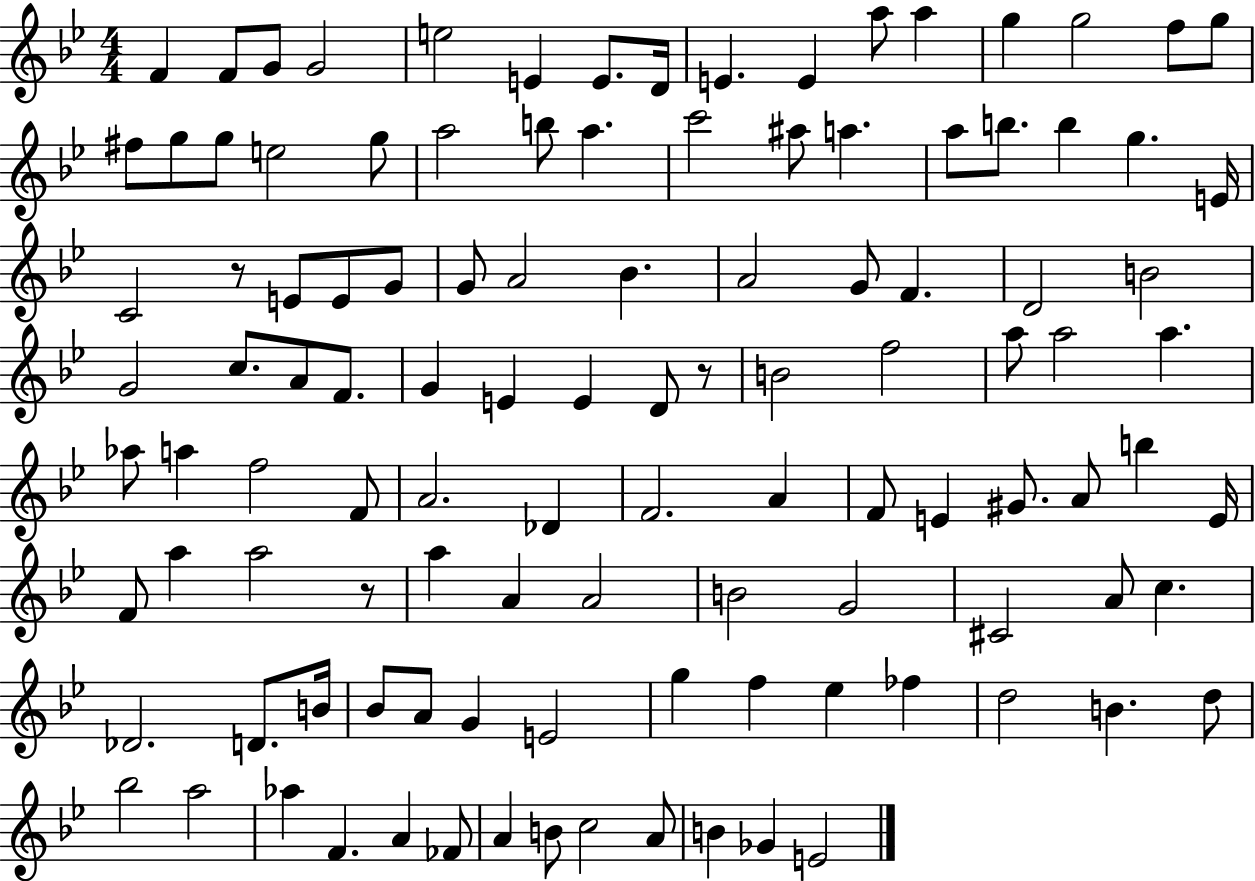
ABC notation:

X:1
T:
M:4/4
L:1/8
K:Bb
F2 F G G4 | =e4 =E2 =E3/2 D/2 | =E3 =E2 a a2 | g2 g4 f g |
^f g g =e4 g | a4 =b a3 | c'4 ^a =a3 | a =b3/2 =b2 g3 =E/2 |
C4 z =E =E G | G A4 B3 | A4 G F3 | D4 =B4 |
G4 c3/2 A F3/2 | G2 =E2 =E2 D z | =B4 f4 | a a4 a3 |
_a =a2 f4 F | A6 _D2 | F6 A2 | F =E2 ^G3/2 A =b2 =E/2 |
F a2 a4 z | a2 A2 A4 | =B4 G4 | ^C4 A =c3 |
_D6 =D3/2 =B/2 | B A G2 =E4 | g2 f2 e2 _f2 | d4 =B3 d |
b4 a4 | _a2 F3 =A2 _F | A2 =B c4 A | =B2 _G2 =E4 |]